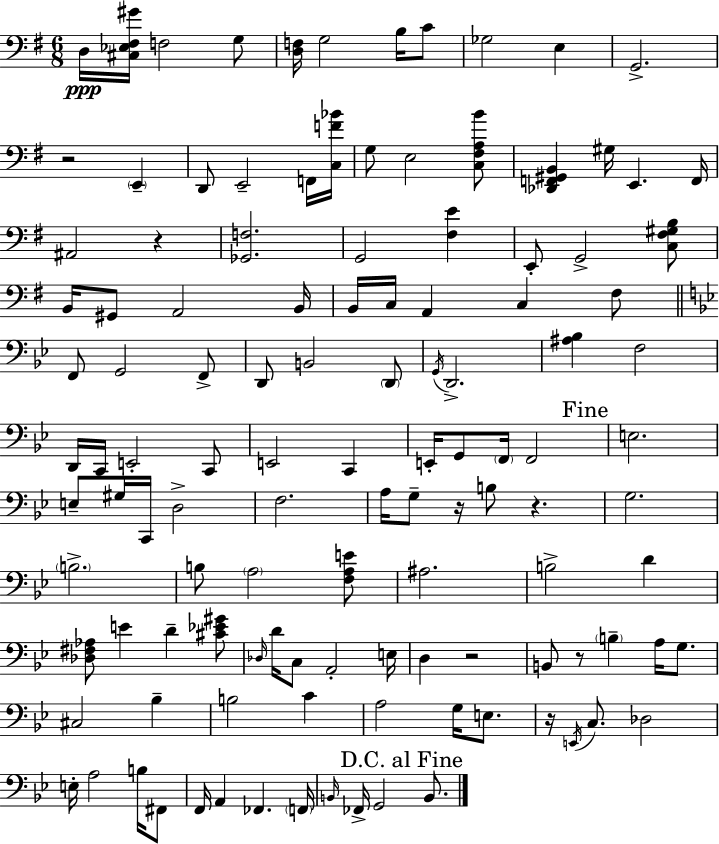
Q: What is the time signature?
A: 6/8